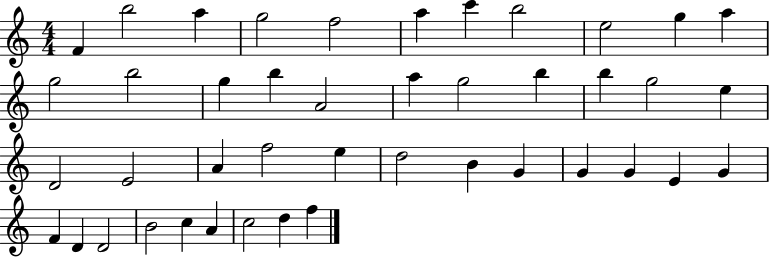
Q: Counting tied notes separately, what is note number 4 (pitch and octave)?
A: G5